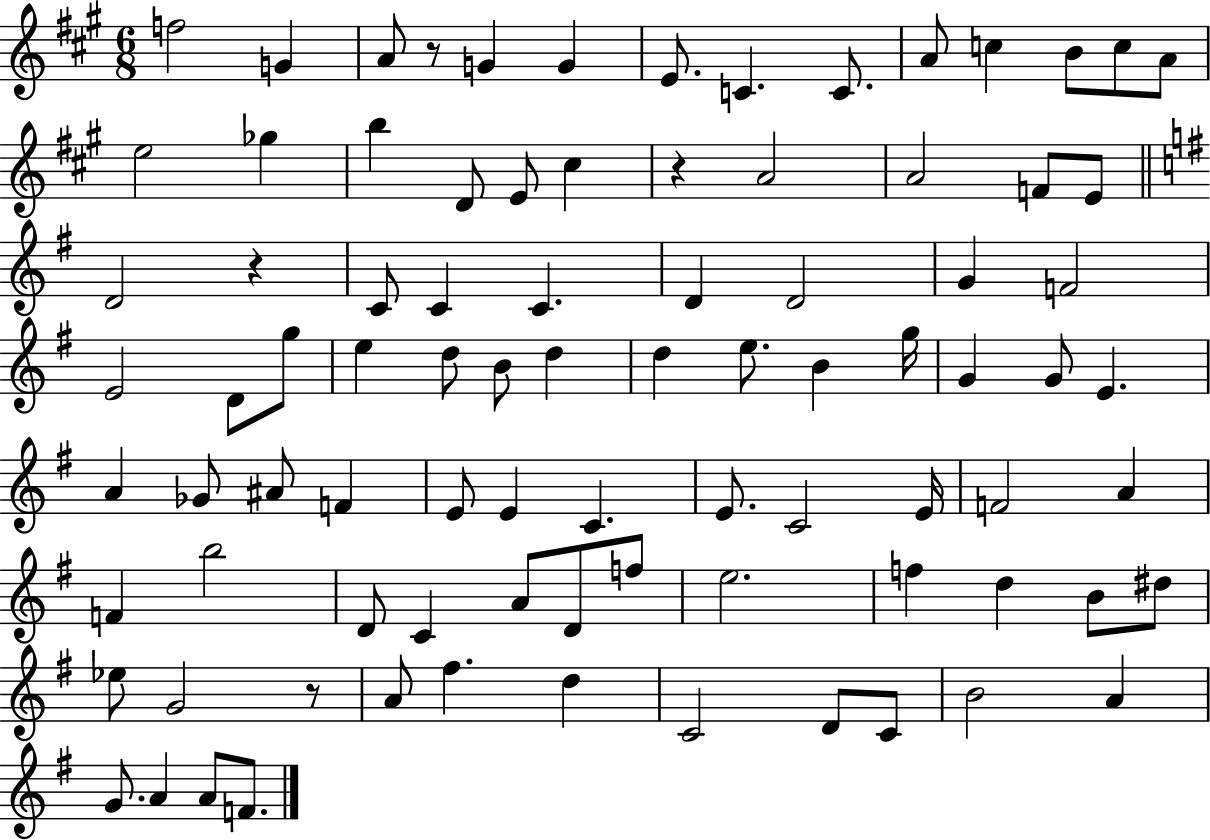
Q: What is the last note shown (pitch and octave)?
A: F4